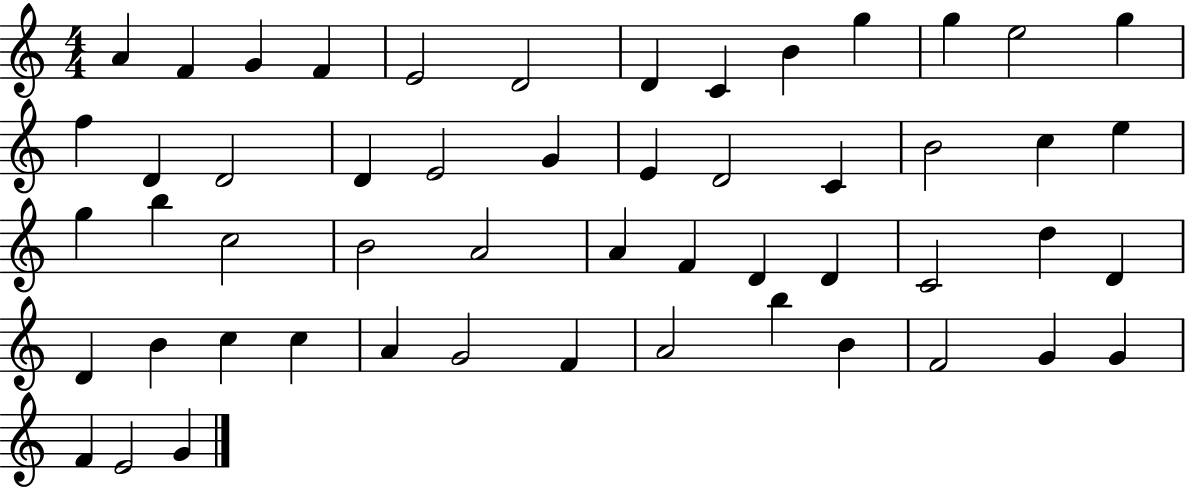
{
  \clef treble
  \numericTimeSignature
  \time 4/4
  \key c \major
  a'4 f'4 g'4 f'4 | e'2 d'2 | d'4 c'4 b'4 g''4 | g''4 e''2 g''4 | \break f''4 d'4 d'2 | d'4 e'2 g'4 | e'4 d'2 c'4 | b'2 c''4 e''4 | \break g''4 b''4 c''2 | b'2 a'2 | a'4 f'4 d'4 d'4 | c'2 d''4 d'4 | \break d'4 b'4 c''4 c''4 | a'4 g'2 f'4 | a'2 b''4 b'4 | f'2 g'4 g'4 | \break f'4 e'2 g'4 | \bar "|."
}